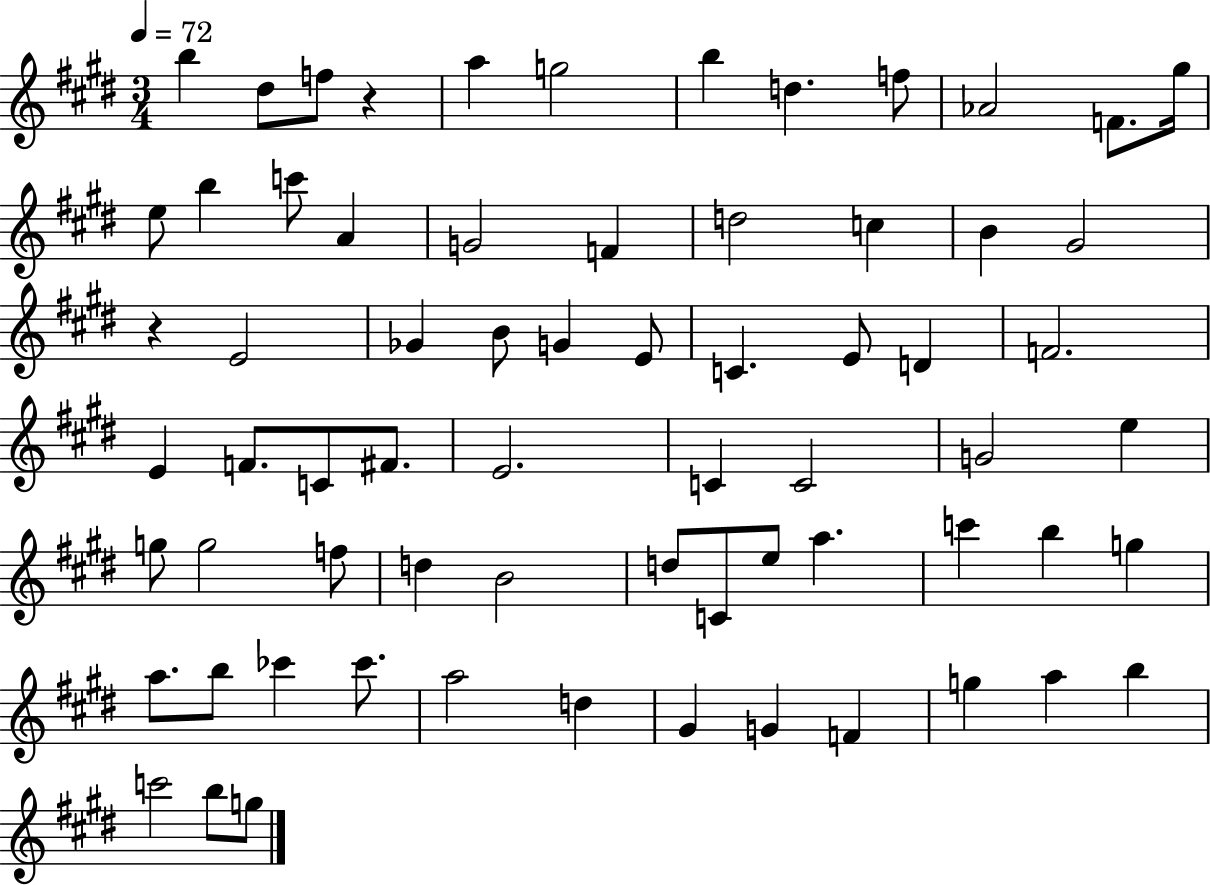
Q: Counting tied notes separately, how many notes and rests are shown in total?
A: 68